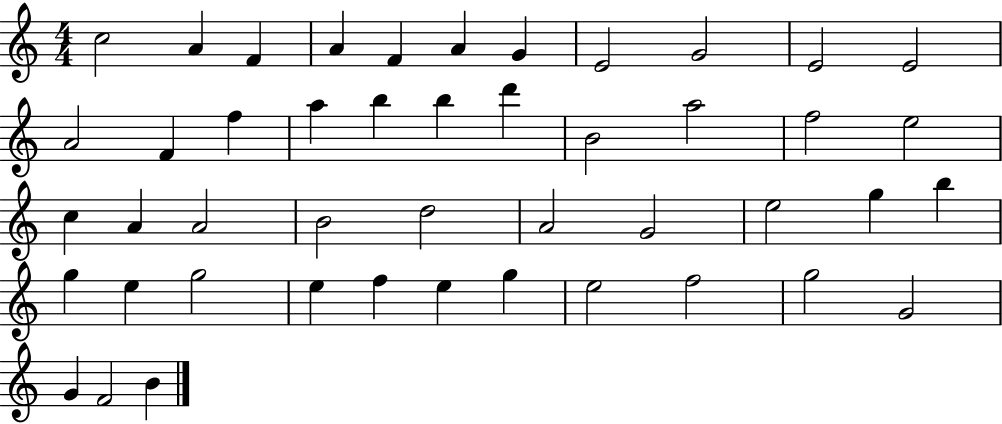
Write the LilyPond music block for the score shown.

{
  \clef treble
  \numericTimeSignature
  \time 4/4
  \key c \major
  c''2 a'4 f'4 | a'4 f'4 a'4 g'4 | e'2 g'2 | e'2 e'2 | \break a'2 f'4 f''4 | a''4 b''4 b''4 d'''4 | b'2 a''2 | f''2 e''2 | \break c''4 a'4 a'2 | b'2 d''2 | a'2 g'2 | e''2 g''4 b''4 | \break g''4 e''4 g''2 | e''4 f''4 e''4 g''4 | e''2 f''2 | g''2 g'2 | \break g'4 f'2 b'4 | \bar "|."
}